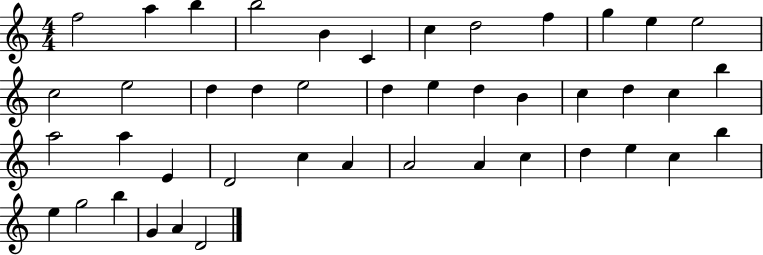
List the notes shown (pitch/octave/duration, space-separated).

F5/h A5/q B5/q B5/h B4/q C4/q C5/q D5/h F5/q G5/q E5/q E5/h C5/h E5/h D5/q D5/q E5/h D5/q E5/q D5/q B4/q C5/q D5/q C5/q B5/q A5/h A5/q E4/q D4/h C5/q A4/q A4/h A4/q C5/q D5/q E5/q C5/q B5/q E5/q G5/h B5/q G4/q A4/q D4/h